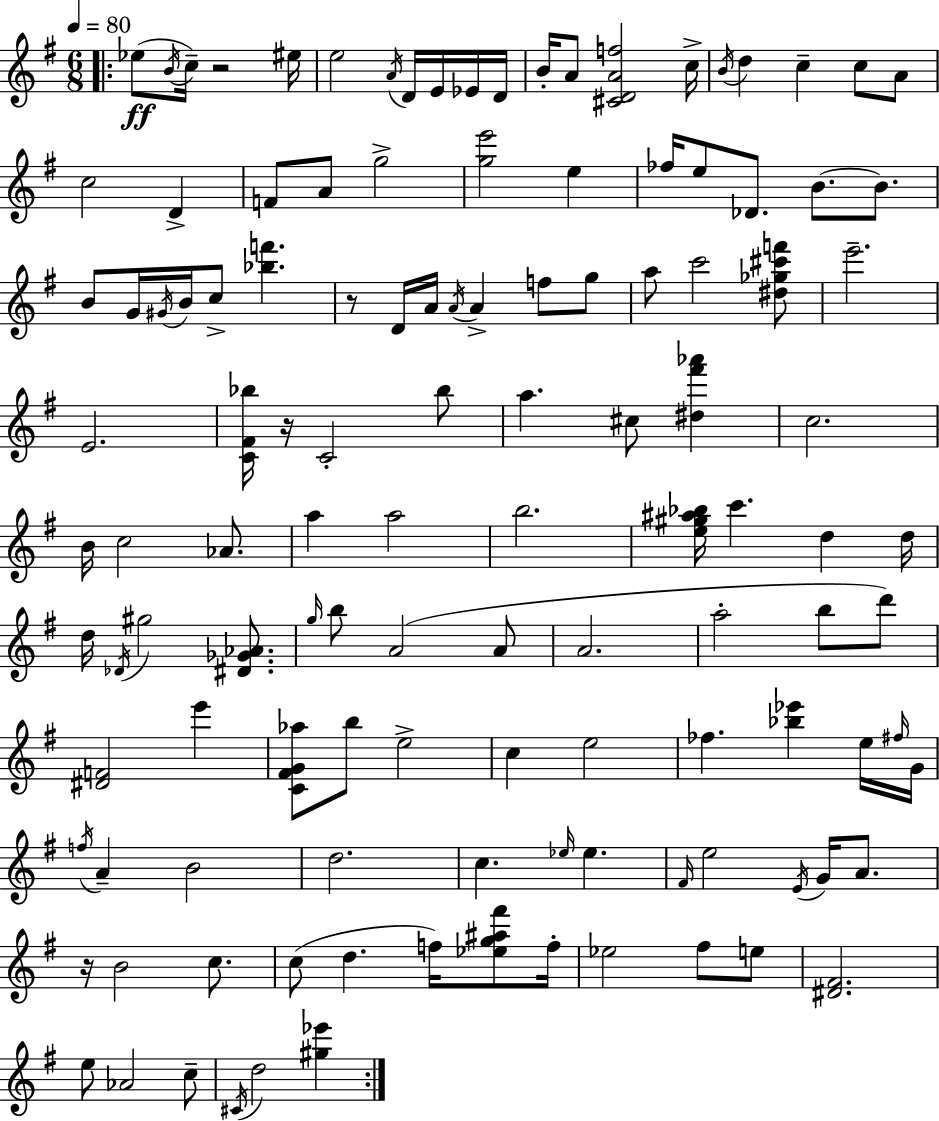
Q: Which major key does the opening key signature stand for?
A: G major